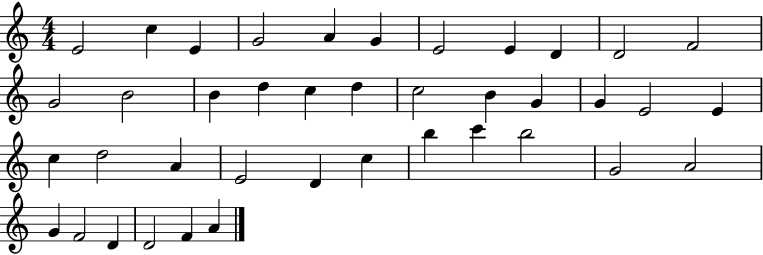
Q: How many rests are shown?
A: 0